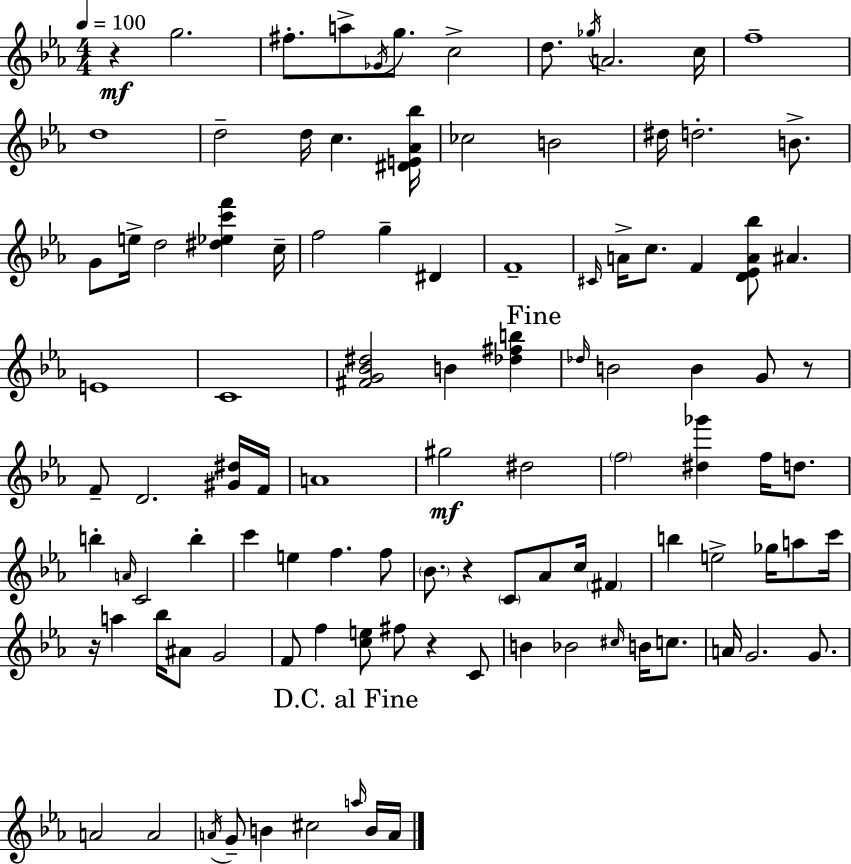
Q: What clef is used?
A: treble